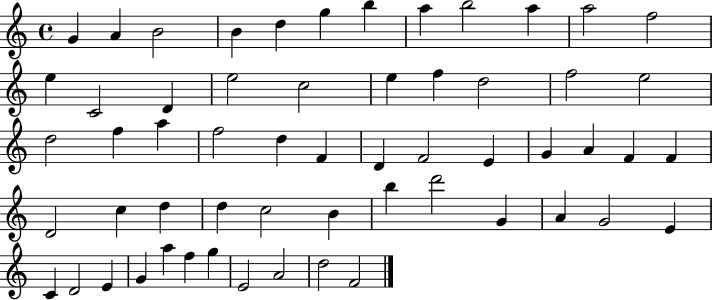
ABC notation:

X:1
T:
M:C
L:1/8
K:C
G2 A2 B4 | B2 d2 g2 b2 | a2 b4 a2 | a4 f4 |
e2 C4 D2 | e4 c4 | e2 f2 d4 | f4 e4 |
d4 f2 a2 | f4 d2 F2 | D2 F4 E2 | G2 A2 F2 F2 |
D4 c2 d2 | d2 c4 B2 | b2 d'4 G2 | A2 G4 E2 |
C2 D4 E2 | G2 a2 f2 g2 | E4 A4 | d4 F4 |]